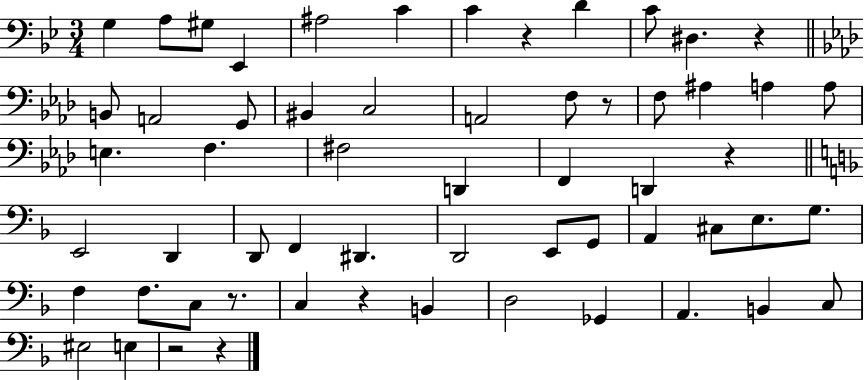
X:1
T:
M:3/4
L:1/8
K:Bb clef=bass
G,2 A, ^G, E,,2 | ^A,4 C2 | C2 z2 D2 | C ^D,3 z2 ||
K:Ab clef=bass
=B,, =A,,4 G,, | ^B,,2 C,4 | =A,,4 F, z | F, ^A,2 =A,2 =A, |
=E,3 F,3 | ^F,4 =D,,2 | F,,2 =D,,2 z2 ||
K:F clef=bass
E,,4 D,,2 | D,, F,,2 ^D,,3 | D,,4 E,, G,, | A,,2 ^C, E,3/2 G,3/2 |
F,2 F,3/2 C, z3/2 | C,2 z2 =B,,2 | D,4 _G,,2 | A,,3 =B,,2 C, |
^E,4 =E,2 | z4 z2 |]